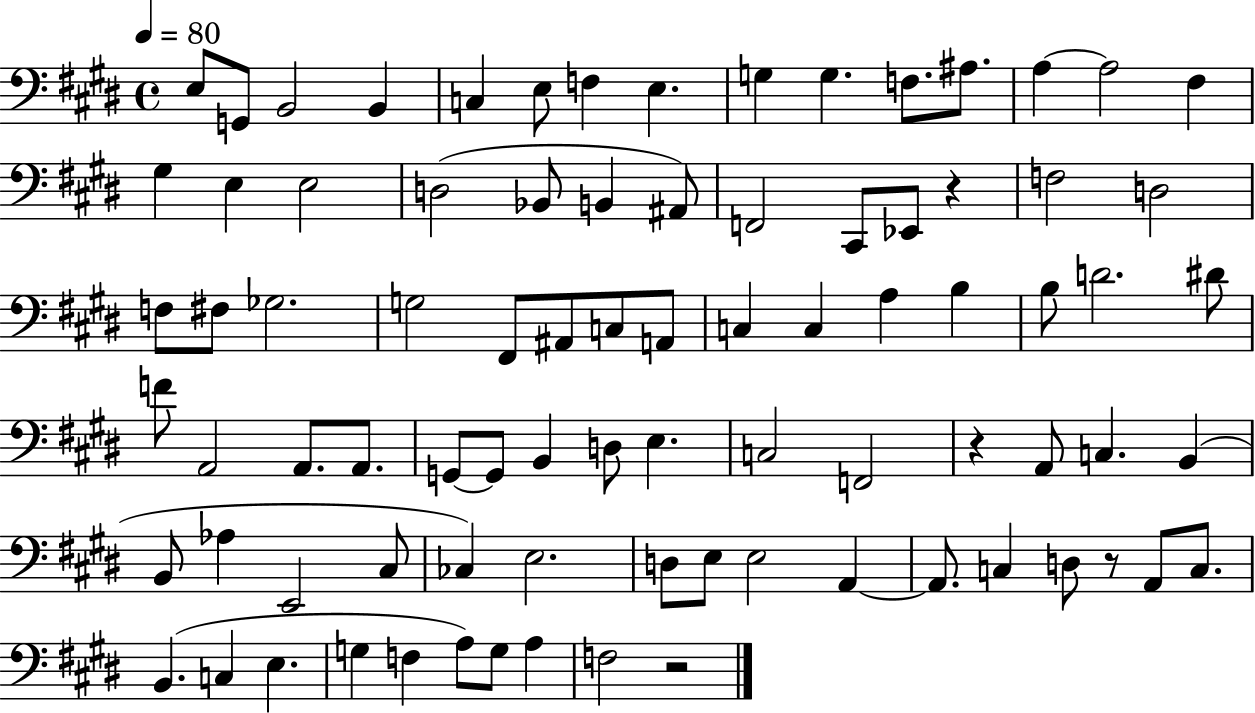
{
  \clef bass
  \time 4/4
  \defaultTimeSignature
  \key e \major
  \tempo 4 = 80
  e8 g,8 b,2 b,4 | c4 e8 f4 e4. | g4 g4. f8. ais8. | a4~ a2 fis4 | \break gis4 e4 e2 | d2( bes,8 b,4 ais,8) | f,2 cis,8 ees,8 r4 | f2 d2 | \break f8 fis8 ges2. | g2 fis,8 ais,8 c8 a,8 | c4 c4 a4 b4 | b8 d'2. dis'8 | \break f'8 a,2 a,8. a,8. | g,8~ g,8 b,4 d8 e4. | c2 f,2 | r4 a,8 c4. b,4( | \break b,8 aes4 e,2 cis8 | ces4) e2. | d8 e8 e2 a,4~ | a,8. c4 d8 r8 a,8 c8. | \break b,4.( c4 e4. | g4 f4 a8) g8 a4 | f2 r2 | \bar "|."
}